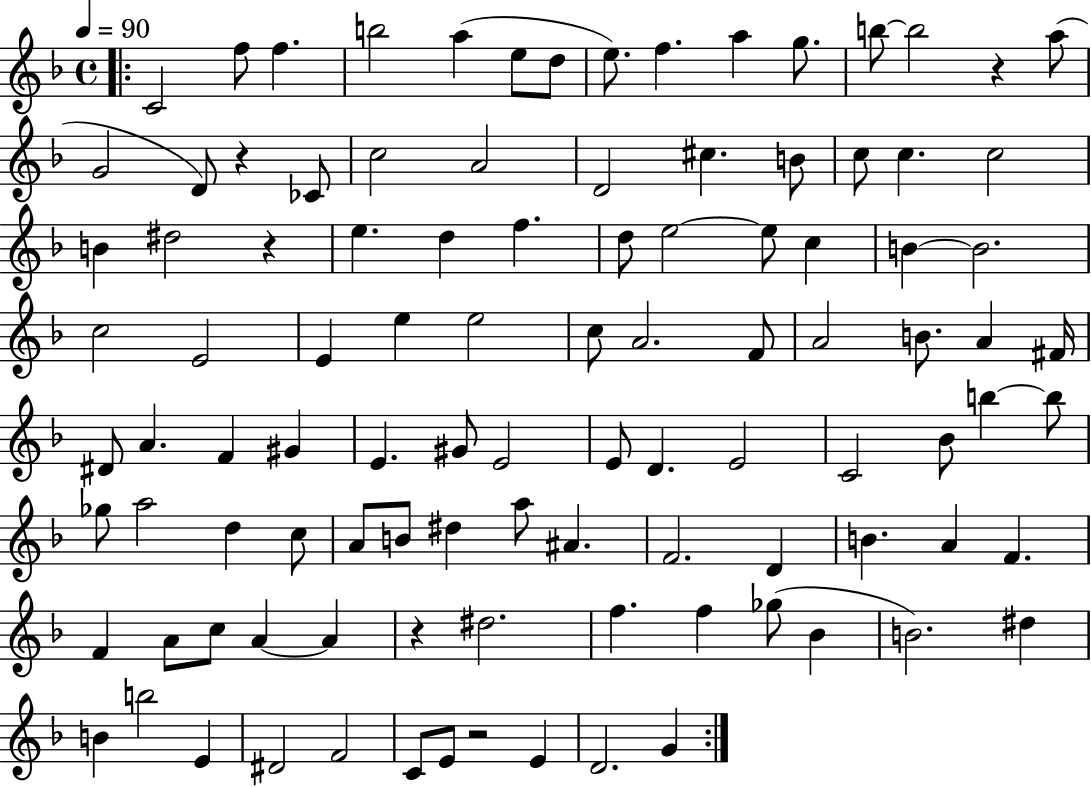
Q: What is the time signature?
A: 4/4